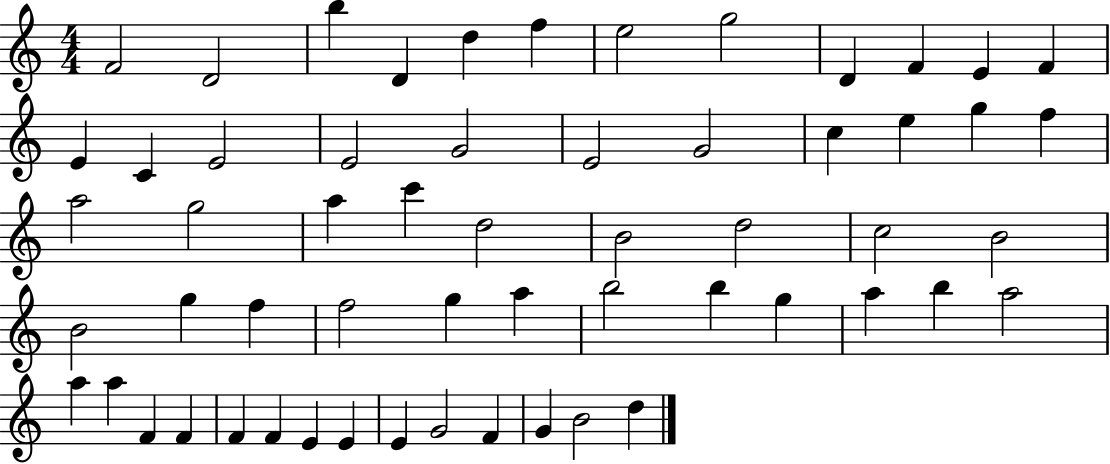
{
  \clef treble
  \numericTimeSignature
  \time 4/4
  \key c \major
  f'2 d'2 | b''4 d'4 d''4 f''4 | e''2 g''2 | d'4 f'4 e'4 f'4 | \break e'4 c'4 e'2 | e'2 g'2 | e'2 g'2 | c''4 e''4 g''4 f''4 | \break a''2 g''2 | a''4 c'''4 d''2 | b'2 d''2 | c''2 b'2 | \break b'2 g''4 f''4 | f''2 g''4 a''4 | b''2 b''4 g''4 | a''4 b''4 a''2 | \break a''4 a''4 f'4 f'4 | f'4 f'4 e'4 e'4 | e'4 g'2 f'4 | g'4 b'2 d''4 | \break \bar "|."
}